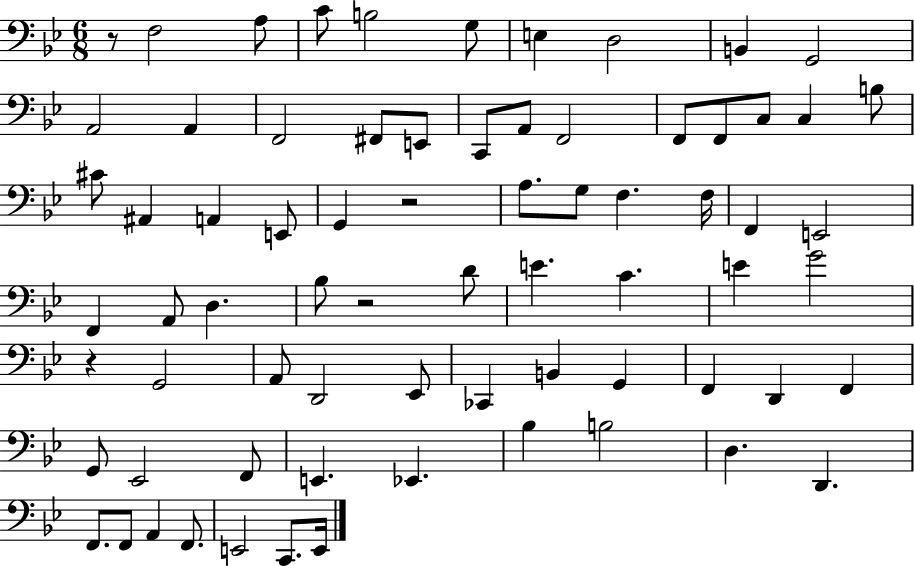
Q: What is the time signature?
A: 6/8